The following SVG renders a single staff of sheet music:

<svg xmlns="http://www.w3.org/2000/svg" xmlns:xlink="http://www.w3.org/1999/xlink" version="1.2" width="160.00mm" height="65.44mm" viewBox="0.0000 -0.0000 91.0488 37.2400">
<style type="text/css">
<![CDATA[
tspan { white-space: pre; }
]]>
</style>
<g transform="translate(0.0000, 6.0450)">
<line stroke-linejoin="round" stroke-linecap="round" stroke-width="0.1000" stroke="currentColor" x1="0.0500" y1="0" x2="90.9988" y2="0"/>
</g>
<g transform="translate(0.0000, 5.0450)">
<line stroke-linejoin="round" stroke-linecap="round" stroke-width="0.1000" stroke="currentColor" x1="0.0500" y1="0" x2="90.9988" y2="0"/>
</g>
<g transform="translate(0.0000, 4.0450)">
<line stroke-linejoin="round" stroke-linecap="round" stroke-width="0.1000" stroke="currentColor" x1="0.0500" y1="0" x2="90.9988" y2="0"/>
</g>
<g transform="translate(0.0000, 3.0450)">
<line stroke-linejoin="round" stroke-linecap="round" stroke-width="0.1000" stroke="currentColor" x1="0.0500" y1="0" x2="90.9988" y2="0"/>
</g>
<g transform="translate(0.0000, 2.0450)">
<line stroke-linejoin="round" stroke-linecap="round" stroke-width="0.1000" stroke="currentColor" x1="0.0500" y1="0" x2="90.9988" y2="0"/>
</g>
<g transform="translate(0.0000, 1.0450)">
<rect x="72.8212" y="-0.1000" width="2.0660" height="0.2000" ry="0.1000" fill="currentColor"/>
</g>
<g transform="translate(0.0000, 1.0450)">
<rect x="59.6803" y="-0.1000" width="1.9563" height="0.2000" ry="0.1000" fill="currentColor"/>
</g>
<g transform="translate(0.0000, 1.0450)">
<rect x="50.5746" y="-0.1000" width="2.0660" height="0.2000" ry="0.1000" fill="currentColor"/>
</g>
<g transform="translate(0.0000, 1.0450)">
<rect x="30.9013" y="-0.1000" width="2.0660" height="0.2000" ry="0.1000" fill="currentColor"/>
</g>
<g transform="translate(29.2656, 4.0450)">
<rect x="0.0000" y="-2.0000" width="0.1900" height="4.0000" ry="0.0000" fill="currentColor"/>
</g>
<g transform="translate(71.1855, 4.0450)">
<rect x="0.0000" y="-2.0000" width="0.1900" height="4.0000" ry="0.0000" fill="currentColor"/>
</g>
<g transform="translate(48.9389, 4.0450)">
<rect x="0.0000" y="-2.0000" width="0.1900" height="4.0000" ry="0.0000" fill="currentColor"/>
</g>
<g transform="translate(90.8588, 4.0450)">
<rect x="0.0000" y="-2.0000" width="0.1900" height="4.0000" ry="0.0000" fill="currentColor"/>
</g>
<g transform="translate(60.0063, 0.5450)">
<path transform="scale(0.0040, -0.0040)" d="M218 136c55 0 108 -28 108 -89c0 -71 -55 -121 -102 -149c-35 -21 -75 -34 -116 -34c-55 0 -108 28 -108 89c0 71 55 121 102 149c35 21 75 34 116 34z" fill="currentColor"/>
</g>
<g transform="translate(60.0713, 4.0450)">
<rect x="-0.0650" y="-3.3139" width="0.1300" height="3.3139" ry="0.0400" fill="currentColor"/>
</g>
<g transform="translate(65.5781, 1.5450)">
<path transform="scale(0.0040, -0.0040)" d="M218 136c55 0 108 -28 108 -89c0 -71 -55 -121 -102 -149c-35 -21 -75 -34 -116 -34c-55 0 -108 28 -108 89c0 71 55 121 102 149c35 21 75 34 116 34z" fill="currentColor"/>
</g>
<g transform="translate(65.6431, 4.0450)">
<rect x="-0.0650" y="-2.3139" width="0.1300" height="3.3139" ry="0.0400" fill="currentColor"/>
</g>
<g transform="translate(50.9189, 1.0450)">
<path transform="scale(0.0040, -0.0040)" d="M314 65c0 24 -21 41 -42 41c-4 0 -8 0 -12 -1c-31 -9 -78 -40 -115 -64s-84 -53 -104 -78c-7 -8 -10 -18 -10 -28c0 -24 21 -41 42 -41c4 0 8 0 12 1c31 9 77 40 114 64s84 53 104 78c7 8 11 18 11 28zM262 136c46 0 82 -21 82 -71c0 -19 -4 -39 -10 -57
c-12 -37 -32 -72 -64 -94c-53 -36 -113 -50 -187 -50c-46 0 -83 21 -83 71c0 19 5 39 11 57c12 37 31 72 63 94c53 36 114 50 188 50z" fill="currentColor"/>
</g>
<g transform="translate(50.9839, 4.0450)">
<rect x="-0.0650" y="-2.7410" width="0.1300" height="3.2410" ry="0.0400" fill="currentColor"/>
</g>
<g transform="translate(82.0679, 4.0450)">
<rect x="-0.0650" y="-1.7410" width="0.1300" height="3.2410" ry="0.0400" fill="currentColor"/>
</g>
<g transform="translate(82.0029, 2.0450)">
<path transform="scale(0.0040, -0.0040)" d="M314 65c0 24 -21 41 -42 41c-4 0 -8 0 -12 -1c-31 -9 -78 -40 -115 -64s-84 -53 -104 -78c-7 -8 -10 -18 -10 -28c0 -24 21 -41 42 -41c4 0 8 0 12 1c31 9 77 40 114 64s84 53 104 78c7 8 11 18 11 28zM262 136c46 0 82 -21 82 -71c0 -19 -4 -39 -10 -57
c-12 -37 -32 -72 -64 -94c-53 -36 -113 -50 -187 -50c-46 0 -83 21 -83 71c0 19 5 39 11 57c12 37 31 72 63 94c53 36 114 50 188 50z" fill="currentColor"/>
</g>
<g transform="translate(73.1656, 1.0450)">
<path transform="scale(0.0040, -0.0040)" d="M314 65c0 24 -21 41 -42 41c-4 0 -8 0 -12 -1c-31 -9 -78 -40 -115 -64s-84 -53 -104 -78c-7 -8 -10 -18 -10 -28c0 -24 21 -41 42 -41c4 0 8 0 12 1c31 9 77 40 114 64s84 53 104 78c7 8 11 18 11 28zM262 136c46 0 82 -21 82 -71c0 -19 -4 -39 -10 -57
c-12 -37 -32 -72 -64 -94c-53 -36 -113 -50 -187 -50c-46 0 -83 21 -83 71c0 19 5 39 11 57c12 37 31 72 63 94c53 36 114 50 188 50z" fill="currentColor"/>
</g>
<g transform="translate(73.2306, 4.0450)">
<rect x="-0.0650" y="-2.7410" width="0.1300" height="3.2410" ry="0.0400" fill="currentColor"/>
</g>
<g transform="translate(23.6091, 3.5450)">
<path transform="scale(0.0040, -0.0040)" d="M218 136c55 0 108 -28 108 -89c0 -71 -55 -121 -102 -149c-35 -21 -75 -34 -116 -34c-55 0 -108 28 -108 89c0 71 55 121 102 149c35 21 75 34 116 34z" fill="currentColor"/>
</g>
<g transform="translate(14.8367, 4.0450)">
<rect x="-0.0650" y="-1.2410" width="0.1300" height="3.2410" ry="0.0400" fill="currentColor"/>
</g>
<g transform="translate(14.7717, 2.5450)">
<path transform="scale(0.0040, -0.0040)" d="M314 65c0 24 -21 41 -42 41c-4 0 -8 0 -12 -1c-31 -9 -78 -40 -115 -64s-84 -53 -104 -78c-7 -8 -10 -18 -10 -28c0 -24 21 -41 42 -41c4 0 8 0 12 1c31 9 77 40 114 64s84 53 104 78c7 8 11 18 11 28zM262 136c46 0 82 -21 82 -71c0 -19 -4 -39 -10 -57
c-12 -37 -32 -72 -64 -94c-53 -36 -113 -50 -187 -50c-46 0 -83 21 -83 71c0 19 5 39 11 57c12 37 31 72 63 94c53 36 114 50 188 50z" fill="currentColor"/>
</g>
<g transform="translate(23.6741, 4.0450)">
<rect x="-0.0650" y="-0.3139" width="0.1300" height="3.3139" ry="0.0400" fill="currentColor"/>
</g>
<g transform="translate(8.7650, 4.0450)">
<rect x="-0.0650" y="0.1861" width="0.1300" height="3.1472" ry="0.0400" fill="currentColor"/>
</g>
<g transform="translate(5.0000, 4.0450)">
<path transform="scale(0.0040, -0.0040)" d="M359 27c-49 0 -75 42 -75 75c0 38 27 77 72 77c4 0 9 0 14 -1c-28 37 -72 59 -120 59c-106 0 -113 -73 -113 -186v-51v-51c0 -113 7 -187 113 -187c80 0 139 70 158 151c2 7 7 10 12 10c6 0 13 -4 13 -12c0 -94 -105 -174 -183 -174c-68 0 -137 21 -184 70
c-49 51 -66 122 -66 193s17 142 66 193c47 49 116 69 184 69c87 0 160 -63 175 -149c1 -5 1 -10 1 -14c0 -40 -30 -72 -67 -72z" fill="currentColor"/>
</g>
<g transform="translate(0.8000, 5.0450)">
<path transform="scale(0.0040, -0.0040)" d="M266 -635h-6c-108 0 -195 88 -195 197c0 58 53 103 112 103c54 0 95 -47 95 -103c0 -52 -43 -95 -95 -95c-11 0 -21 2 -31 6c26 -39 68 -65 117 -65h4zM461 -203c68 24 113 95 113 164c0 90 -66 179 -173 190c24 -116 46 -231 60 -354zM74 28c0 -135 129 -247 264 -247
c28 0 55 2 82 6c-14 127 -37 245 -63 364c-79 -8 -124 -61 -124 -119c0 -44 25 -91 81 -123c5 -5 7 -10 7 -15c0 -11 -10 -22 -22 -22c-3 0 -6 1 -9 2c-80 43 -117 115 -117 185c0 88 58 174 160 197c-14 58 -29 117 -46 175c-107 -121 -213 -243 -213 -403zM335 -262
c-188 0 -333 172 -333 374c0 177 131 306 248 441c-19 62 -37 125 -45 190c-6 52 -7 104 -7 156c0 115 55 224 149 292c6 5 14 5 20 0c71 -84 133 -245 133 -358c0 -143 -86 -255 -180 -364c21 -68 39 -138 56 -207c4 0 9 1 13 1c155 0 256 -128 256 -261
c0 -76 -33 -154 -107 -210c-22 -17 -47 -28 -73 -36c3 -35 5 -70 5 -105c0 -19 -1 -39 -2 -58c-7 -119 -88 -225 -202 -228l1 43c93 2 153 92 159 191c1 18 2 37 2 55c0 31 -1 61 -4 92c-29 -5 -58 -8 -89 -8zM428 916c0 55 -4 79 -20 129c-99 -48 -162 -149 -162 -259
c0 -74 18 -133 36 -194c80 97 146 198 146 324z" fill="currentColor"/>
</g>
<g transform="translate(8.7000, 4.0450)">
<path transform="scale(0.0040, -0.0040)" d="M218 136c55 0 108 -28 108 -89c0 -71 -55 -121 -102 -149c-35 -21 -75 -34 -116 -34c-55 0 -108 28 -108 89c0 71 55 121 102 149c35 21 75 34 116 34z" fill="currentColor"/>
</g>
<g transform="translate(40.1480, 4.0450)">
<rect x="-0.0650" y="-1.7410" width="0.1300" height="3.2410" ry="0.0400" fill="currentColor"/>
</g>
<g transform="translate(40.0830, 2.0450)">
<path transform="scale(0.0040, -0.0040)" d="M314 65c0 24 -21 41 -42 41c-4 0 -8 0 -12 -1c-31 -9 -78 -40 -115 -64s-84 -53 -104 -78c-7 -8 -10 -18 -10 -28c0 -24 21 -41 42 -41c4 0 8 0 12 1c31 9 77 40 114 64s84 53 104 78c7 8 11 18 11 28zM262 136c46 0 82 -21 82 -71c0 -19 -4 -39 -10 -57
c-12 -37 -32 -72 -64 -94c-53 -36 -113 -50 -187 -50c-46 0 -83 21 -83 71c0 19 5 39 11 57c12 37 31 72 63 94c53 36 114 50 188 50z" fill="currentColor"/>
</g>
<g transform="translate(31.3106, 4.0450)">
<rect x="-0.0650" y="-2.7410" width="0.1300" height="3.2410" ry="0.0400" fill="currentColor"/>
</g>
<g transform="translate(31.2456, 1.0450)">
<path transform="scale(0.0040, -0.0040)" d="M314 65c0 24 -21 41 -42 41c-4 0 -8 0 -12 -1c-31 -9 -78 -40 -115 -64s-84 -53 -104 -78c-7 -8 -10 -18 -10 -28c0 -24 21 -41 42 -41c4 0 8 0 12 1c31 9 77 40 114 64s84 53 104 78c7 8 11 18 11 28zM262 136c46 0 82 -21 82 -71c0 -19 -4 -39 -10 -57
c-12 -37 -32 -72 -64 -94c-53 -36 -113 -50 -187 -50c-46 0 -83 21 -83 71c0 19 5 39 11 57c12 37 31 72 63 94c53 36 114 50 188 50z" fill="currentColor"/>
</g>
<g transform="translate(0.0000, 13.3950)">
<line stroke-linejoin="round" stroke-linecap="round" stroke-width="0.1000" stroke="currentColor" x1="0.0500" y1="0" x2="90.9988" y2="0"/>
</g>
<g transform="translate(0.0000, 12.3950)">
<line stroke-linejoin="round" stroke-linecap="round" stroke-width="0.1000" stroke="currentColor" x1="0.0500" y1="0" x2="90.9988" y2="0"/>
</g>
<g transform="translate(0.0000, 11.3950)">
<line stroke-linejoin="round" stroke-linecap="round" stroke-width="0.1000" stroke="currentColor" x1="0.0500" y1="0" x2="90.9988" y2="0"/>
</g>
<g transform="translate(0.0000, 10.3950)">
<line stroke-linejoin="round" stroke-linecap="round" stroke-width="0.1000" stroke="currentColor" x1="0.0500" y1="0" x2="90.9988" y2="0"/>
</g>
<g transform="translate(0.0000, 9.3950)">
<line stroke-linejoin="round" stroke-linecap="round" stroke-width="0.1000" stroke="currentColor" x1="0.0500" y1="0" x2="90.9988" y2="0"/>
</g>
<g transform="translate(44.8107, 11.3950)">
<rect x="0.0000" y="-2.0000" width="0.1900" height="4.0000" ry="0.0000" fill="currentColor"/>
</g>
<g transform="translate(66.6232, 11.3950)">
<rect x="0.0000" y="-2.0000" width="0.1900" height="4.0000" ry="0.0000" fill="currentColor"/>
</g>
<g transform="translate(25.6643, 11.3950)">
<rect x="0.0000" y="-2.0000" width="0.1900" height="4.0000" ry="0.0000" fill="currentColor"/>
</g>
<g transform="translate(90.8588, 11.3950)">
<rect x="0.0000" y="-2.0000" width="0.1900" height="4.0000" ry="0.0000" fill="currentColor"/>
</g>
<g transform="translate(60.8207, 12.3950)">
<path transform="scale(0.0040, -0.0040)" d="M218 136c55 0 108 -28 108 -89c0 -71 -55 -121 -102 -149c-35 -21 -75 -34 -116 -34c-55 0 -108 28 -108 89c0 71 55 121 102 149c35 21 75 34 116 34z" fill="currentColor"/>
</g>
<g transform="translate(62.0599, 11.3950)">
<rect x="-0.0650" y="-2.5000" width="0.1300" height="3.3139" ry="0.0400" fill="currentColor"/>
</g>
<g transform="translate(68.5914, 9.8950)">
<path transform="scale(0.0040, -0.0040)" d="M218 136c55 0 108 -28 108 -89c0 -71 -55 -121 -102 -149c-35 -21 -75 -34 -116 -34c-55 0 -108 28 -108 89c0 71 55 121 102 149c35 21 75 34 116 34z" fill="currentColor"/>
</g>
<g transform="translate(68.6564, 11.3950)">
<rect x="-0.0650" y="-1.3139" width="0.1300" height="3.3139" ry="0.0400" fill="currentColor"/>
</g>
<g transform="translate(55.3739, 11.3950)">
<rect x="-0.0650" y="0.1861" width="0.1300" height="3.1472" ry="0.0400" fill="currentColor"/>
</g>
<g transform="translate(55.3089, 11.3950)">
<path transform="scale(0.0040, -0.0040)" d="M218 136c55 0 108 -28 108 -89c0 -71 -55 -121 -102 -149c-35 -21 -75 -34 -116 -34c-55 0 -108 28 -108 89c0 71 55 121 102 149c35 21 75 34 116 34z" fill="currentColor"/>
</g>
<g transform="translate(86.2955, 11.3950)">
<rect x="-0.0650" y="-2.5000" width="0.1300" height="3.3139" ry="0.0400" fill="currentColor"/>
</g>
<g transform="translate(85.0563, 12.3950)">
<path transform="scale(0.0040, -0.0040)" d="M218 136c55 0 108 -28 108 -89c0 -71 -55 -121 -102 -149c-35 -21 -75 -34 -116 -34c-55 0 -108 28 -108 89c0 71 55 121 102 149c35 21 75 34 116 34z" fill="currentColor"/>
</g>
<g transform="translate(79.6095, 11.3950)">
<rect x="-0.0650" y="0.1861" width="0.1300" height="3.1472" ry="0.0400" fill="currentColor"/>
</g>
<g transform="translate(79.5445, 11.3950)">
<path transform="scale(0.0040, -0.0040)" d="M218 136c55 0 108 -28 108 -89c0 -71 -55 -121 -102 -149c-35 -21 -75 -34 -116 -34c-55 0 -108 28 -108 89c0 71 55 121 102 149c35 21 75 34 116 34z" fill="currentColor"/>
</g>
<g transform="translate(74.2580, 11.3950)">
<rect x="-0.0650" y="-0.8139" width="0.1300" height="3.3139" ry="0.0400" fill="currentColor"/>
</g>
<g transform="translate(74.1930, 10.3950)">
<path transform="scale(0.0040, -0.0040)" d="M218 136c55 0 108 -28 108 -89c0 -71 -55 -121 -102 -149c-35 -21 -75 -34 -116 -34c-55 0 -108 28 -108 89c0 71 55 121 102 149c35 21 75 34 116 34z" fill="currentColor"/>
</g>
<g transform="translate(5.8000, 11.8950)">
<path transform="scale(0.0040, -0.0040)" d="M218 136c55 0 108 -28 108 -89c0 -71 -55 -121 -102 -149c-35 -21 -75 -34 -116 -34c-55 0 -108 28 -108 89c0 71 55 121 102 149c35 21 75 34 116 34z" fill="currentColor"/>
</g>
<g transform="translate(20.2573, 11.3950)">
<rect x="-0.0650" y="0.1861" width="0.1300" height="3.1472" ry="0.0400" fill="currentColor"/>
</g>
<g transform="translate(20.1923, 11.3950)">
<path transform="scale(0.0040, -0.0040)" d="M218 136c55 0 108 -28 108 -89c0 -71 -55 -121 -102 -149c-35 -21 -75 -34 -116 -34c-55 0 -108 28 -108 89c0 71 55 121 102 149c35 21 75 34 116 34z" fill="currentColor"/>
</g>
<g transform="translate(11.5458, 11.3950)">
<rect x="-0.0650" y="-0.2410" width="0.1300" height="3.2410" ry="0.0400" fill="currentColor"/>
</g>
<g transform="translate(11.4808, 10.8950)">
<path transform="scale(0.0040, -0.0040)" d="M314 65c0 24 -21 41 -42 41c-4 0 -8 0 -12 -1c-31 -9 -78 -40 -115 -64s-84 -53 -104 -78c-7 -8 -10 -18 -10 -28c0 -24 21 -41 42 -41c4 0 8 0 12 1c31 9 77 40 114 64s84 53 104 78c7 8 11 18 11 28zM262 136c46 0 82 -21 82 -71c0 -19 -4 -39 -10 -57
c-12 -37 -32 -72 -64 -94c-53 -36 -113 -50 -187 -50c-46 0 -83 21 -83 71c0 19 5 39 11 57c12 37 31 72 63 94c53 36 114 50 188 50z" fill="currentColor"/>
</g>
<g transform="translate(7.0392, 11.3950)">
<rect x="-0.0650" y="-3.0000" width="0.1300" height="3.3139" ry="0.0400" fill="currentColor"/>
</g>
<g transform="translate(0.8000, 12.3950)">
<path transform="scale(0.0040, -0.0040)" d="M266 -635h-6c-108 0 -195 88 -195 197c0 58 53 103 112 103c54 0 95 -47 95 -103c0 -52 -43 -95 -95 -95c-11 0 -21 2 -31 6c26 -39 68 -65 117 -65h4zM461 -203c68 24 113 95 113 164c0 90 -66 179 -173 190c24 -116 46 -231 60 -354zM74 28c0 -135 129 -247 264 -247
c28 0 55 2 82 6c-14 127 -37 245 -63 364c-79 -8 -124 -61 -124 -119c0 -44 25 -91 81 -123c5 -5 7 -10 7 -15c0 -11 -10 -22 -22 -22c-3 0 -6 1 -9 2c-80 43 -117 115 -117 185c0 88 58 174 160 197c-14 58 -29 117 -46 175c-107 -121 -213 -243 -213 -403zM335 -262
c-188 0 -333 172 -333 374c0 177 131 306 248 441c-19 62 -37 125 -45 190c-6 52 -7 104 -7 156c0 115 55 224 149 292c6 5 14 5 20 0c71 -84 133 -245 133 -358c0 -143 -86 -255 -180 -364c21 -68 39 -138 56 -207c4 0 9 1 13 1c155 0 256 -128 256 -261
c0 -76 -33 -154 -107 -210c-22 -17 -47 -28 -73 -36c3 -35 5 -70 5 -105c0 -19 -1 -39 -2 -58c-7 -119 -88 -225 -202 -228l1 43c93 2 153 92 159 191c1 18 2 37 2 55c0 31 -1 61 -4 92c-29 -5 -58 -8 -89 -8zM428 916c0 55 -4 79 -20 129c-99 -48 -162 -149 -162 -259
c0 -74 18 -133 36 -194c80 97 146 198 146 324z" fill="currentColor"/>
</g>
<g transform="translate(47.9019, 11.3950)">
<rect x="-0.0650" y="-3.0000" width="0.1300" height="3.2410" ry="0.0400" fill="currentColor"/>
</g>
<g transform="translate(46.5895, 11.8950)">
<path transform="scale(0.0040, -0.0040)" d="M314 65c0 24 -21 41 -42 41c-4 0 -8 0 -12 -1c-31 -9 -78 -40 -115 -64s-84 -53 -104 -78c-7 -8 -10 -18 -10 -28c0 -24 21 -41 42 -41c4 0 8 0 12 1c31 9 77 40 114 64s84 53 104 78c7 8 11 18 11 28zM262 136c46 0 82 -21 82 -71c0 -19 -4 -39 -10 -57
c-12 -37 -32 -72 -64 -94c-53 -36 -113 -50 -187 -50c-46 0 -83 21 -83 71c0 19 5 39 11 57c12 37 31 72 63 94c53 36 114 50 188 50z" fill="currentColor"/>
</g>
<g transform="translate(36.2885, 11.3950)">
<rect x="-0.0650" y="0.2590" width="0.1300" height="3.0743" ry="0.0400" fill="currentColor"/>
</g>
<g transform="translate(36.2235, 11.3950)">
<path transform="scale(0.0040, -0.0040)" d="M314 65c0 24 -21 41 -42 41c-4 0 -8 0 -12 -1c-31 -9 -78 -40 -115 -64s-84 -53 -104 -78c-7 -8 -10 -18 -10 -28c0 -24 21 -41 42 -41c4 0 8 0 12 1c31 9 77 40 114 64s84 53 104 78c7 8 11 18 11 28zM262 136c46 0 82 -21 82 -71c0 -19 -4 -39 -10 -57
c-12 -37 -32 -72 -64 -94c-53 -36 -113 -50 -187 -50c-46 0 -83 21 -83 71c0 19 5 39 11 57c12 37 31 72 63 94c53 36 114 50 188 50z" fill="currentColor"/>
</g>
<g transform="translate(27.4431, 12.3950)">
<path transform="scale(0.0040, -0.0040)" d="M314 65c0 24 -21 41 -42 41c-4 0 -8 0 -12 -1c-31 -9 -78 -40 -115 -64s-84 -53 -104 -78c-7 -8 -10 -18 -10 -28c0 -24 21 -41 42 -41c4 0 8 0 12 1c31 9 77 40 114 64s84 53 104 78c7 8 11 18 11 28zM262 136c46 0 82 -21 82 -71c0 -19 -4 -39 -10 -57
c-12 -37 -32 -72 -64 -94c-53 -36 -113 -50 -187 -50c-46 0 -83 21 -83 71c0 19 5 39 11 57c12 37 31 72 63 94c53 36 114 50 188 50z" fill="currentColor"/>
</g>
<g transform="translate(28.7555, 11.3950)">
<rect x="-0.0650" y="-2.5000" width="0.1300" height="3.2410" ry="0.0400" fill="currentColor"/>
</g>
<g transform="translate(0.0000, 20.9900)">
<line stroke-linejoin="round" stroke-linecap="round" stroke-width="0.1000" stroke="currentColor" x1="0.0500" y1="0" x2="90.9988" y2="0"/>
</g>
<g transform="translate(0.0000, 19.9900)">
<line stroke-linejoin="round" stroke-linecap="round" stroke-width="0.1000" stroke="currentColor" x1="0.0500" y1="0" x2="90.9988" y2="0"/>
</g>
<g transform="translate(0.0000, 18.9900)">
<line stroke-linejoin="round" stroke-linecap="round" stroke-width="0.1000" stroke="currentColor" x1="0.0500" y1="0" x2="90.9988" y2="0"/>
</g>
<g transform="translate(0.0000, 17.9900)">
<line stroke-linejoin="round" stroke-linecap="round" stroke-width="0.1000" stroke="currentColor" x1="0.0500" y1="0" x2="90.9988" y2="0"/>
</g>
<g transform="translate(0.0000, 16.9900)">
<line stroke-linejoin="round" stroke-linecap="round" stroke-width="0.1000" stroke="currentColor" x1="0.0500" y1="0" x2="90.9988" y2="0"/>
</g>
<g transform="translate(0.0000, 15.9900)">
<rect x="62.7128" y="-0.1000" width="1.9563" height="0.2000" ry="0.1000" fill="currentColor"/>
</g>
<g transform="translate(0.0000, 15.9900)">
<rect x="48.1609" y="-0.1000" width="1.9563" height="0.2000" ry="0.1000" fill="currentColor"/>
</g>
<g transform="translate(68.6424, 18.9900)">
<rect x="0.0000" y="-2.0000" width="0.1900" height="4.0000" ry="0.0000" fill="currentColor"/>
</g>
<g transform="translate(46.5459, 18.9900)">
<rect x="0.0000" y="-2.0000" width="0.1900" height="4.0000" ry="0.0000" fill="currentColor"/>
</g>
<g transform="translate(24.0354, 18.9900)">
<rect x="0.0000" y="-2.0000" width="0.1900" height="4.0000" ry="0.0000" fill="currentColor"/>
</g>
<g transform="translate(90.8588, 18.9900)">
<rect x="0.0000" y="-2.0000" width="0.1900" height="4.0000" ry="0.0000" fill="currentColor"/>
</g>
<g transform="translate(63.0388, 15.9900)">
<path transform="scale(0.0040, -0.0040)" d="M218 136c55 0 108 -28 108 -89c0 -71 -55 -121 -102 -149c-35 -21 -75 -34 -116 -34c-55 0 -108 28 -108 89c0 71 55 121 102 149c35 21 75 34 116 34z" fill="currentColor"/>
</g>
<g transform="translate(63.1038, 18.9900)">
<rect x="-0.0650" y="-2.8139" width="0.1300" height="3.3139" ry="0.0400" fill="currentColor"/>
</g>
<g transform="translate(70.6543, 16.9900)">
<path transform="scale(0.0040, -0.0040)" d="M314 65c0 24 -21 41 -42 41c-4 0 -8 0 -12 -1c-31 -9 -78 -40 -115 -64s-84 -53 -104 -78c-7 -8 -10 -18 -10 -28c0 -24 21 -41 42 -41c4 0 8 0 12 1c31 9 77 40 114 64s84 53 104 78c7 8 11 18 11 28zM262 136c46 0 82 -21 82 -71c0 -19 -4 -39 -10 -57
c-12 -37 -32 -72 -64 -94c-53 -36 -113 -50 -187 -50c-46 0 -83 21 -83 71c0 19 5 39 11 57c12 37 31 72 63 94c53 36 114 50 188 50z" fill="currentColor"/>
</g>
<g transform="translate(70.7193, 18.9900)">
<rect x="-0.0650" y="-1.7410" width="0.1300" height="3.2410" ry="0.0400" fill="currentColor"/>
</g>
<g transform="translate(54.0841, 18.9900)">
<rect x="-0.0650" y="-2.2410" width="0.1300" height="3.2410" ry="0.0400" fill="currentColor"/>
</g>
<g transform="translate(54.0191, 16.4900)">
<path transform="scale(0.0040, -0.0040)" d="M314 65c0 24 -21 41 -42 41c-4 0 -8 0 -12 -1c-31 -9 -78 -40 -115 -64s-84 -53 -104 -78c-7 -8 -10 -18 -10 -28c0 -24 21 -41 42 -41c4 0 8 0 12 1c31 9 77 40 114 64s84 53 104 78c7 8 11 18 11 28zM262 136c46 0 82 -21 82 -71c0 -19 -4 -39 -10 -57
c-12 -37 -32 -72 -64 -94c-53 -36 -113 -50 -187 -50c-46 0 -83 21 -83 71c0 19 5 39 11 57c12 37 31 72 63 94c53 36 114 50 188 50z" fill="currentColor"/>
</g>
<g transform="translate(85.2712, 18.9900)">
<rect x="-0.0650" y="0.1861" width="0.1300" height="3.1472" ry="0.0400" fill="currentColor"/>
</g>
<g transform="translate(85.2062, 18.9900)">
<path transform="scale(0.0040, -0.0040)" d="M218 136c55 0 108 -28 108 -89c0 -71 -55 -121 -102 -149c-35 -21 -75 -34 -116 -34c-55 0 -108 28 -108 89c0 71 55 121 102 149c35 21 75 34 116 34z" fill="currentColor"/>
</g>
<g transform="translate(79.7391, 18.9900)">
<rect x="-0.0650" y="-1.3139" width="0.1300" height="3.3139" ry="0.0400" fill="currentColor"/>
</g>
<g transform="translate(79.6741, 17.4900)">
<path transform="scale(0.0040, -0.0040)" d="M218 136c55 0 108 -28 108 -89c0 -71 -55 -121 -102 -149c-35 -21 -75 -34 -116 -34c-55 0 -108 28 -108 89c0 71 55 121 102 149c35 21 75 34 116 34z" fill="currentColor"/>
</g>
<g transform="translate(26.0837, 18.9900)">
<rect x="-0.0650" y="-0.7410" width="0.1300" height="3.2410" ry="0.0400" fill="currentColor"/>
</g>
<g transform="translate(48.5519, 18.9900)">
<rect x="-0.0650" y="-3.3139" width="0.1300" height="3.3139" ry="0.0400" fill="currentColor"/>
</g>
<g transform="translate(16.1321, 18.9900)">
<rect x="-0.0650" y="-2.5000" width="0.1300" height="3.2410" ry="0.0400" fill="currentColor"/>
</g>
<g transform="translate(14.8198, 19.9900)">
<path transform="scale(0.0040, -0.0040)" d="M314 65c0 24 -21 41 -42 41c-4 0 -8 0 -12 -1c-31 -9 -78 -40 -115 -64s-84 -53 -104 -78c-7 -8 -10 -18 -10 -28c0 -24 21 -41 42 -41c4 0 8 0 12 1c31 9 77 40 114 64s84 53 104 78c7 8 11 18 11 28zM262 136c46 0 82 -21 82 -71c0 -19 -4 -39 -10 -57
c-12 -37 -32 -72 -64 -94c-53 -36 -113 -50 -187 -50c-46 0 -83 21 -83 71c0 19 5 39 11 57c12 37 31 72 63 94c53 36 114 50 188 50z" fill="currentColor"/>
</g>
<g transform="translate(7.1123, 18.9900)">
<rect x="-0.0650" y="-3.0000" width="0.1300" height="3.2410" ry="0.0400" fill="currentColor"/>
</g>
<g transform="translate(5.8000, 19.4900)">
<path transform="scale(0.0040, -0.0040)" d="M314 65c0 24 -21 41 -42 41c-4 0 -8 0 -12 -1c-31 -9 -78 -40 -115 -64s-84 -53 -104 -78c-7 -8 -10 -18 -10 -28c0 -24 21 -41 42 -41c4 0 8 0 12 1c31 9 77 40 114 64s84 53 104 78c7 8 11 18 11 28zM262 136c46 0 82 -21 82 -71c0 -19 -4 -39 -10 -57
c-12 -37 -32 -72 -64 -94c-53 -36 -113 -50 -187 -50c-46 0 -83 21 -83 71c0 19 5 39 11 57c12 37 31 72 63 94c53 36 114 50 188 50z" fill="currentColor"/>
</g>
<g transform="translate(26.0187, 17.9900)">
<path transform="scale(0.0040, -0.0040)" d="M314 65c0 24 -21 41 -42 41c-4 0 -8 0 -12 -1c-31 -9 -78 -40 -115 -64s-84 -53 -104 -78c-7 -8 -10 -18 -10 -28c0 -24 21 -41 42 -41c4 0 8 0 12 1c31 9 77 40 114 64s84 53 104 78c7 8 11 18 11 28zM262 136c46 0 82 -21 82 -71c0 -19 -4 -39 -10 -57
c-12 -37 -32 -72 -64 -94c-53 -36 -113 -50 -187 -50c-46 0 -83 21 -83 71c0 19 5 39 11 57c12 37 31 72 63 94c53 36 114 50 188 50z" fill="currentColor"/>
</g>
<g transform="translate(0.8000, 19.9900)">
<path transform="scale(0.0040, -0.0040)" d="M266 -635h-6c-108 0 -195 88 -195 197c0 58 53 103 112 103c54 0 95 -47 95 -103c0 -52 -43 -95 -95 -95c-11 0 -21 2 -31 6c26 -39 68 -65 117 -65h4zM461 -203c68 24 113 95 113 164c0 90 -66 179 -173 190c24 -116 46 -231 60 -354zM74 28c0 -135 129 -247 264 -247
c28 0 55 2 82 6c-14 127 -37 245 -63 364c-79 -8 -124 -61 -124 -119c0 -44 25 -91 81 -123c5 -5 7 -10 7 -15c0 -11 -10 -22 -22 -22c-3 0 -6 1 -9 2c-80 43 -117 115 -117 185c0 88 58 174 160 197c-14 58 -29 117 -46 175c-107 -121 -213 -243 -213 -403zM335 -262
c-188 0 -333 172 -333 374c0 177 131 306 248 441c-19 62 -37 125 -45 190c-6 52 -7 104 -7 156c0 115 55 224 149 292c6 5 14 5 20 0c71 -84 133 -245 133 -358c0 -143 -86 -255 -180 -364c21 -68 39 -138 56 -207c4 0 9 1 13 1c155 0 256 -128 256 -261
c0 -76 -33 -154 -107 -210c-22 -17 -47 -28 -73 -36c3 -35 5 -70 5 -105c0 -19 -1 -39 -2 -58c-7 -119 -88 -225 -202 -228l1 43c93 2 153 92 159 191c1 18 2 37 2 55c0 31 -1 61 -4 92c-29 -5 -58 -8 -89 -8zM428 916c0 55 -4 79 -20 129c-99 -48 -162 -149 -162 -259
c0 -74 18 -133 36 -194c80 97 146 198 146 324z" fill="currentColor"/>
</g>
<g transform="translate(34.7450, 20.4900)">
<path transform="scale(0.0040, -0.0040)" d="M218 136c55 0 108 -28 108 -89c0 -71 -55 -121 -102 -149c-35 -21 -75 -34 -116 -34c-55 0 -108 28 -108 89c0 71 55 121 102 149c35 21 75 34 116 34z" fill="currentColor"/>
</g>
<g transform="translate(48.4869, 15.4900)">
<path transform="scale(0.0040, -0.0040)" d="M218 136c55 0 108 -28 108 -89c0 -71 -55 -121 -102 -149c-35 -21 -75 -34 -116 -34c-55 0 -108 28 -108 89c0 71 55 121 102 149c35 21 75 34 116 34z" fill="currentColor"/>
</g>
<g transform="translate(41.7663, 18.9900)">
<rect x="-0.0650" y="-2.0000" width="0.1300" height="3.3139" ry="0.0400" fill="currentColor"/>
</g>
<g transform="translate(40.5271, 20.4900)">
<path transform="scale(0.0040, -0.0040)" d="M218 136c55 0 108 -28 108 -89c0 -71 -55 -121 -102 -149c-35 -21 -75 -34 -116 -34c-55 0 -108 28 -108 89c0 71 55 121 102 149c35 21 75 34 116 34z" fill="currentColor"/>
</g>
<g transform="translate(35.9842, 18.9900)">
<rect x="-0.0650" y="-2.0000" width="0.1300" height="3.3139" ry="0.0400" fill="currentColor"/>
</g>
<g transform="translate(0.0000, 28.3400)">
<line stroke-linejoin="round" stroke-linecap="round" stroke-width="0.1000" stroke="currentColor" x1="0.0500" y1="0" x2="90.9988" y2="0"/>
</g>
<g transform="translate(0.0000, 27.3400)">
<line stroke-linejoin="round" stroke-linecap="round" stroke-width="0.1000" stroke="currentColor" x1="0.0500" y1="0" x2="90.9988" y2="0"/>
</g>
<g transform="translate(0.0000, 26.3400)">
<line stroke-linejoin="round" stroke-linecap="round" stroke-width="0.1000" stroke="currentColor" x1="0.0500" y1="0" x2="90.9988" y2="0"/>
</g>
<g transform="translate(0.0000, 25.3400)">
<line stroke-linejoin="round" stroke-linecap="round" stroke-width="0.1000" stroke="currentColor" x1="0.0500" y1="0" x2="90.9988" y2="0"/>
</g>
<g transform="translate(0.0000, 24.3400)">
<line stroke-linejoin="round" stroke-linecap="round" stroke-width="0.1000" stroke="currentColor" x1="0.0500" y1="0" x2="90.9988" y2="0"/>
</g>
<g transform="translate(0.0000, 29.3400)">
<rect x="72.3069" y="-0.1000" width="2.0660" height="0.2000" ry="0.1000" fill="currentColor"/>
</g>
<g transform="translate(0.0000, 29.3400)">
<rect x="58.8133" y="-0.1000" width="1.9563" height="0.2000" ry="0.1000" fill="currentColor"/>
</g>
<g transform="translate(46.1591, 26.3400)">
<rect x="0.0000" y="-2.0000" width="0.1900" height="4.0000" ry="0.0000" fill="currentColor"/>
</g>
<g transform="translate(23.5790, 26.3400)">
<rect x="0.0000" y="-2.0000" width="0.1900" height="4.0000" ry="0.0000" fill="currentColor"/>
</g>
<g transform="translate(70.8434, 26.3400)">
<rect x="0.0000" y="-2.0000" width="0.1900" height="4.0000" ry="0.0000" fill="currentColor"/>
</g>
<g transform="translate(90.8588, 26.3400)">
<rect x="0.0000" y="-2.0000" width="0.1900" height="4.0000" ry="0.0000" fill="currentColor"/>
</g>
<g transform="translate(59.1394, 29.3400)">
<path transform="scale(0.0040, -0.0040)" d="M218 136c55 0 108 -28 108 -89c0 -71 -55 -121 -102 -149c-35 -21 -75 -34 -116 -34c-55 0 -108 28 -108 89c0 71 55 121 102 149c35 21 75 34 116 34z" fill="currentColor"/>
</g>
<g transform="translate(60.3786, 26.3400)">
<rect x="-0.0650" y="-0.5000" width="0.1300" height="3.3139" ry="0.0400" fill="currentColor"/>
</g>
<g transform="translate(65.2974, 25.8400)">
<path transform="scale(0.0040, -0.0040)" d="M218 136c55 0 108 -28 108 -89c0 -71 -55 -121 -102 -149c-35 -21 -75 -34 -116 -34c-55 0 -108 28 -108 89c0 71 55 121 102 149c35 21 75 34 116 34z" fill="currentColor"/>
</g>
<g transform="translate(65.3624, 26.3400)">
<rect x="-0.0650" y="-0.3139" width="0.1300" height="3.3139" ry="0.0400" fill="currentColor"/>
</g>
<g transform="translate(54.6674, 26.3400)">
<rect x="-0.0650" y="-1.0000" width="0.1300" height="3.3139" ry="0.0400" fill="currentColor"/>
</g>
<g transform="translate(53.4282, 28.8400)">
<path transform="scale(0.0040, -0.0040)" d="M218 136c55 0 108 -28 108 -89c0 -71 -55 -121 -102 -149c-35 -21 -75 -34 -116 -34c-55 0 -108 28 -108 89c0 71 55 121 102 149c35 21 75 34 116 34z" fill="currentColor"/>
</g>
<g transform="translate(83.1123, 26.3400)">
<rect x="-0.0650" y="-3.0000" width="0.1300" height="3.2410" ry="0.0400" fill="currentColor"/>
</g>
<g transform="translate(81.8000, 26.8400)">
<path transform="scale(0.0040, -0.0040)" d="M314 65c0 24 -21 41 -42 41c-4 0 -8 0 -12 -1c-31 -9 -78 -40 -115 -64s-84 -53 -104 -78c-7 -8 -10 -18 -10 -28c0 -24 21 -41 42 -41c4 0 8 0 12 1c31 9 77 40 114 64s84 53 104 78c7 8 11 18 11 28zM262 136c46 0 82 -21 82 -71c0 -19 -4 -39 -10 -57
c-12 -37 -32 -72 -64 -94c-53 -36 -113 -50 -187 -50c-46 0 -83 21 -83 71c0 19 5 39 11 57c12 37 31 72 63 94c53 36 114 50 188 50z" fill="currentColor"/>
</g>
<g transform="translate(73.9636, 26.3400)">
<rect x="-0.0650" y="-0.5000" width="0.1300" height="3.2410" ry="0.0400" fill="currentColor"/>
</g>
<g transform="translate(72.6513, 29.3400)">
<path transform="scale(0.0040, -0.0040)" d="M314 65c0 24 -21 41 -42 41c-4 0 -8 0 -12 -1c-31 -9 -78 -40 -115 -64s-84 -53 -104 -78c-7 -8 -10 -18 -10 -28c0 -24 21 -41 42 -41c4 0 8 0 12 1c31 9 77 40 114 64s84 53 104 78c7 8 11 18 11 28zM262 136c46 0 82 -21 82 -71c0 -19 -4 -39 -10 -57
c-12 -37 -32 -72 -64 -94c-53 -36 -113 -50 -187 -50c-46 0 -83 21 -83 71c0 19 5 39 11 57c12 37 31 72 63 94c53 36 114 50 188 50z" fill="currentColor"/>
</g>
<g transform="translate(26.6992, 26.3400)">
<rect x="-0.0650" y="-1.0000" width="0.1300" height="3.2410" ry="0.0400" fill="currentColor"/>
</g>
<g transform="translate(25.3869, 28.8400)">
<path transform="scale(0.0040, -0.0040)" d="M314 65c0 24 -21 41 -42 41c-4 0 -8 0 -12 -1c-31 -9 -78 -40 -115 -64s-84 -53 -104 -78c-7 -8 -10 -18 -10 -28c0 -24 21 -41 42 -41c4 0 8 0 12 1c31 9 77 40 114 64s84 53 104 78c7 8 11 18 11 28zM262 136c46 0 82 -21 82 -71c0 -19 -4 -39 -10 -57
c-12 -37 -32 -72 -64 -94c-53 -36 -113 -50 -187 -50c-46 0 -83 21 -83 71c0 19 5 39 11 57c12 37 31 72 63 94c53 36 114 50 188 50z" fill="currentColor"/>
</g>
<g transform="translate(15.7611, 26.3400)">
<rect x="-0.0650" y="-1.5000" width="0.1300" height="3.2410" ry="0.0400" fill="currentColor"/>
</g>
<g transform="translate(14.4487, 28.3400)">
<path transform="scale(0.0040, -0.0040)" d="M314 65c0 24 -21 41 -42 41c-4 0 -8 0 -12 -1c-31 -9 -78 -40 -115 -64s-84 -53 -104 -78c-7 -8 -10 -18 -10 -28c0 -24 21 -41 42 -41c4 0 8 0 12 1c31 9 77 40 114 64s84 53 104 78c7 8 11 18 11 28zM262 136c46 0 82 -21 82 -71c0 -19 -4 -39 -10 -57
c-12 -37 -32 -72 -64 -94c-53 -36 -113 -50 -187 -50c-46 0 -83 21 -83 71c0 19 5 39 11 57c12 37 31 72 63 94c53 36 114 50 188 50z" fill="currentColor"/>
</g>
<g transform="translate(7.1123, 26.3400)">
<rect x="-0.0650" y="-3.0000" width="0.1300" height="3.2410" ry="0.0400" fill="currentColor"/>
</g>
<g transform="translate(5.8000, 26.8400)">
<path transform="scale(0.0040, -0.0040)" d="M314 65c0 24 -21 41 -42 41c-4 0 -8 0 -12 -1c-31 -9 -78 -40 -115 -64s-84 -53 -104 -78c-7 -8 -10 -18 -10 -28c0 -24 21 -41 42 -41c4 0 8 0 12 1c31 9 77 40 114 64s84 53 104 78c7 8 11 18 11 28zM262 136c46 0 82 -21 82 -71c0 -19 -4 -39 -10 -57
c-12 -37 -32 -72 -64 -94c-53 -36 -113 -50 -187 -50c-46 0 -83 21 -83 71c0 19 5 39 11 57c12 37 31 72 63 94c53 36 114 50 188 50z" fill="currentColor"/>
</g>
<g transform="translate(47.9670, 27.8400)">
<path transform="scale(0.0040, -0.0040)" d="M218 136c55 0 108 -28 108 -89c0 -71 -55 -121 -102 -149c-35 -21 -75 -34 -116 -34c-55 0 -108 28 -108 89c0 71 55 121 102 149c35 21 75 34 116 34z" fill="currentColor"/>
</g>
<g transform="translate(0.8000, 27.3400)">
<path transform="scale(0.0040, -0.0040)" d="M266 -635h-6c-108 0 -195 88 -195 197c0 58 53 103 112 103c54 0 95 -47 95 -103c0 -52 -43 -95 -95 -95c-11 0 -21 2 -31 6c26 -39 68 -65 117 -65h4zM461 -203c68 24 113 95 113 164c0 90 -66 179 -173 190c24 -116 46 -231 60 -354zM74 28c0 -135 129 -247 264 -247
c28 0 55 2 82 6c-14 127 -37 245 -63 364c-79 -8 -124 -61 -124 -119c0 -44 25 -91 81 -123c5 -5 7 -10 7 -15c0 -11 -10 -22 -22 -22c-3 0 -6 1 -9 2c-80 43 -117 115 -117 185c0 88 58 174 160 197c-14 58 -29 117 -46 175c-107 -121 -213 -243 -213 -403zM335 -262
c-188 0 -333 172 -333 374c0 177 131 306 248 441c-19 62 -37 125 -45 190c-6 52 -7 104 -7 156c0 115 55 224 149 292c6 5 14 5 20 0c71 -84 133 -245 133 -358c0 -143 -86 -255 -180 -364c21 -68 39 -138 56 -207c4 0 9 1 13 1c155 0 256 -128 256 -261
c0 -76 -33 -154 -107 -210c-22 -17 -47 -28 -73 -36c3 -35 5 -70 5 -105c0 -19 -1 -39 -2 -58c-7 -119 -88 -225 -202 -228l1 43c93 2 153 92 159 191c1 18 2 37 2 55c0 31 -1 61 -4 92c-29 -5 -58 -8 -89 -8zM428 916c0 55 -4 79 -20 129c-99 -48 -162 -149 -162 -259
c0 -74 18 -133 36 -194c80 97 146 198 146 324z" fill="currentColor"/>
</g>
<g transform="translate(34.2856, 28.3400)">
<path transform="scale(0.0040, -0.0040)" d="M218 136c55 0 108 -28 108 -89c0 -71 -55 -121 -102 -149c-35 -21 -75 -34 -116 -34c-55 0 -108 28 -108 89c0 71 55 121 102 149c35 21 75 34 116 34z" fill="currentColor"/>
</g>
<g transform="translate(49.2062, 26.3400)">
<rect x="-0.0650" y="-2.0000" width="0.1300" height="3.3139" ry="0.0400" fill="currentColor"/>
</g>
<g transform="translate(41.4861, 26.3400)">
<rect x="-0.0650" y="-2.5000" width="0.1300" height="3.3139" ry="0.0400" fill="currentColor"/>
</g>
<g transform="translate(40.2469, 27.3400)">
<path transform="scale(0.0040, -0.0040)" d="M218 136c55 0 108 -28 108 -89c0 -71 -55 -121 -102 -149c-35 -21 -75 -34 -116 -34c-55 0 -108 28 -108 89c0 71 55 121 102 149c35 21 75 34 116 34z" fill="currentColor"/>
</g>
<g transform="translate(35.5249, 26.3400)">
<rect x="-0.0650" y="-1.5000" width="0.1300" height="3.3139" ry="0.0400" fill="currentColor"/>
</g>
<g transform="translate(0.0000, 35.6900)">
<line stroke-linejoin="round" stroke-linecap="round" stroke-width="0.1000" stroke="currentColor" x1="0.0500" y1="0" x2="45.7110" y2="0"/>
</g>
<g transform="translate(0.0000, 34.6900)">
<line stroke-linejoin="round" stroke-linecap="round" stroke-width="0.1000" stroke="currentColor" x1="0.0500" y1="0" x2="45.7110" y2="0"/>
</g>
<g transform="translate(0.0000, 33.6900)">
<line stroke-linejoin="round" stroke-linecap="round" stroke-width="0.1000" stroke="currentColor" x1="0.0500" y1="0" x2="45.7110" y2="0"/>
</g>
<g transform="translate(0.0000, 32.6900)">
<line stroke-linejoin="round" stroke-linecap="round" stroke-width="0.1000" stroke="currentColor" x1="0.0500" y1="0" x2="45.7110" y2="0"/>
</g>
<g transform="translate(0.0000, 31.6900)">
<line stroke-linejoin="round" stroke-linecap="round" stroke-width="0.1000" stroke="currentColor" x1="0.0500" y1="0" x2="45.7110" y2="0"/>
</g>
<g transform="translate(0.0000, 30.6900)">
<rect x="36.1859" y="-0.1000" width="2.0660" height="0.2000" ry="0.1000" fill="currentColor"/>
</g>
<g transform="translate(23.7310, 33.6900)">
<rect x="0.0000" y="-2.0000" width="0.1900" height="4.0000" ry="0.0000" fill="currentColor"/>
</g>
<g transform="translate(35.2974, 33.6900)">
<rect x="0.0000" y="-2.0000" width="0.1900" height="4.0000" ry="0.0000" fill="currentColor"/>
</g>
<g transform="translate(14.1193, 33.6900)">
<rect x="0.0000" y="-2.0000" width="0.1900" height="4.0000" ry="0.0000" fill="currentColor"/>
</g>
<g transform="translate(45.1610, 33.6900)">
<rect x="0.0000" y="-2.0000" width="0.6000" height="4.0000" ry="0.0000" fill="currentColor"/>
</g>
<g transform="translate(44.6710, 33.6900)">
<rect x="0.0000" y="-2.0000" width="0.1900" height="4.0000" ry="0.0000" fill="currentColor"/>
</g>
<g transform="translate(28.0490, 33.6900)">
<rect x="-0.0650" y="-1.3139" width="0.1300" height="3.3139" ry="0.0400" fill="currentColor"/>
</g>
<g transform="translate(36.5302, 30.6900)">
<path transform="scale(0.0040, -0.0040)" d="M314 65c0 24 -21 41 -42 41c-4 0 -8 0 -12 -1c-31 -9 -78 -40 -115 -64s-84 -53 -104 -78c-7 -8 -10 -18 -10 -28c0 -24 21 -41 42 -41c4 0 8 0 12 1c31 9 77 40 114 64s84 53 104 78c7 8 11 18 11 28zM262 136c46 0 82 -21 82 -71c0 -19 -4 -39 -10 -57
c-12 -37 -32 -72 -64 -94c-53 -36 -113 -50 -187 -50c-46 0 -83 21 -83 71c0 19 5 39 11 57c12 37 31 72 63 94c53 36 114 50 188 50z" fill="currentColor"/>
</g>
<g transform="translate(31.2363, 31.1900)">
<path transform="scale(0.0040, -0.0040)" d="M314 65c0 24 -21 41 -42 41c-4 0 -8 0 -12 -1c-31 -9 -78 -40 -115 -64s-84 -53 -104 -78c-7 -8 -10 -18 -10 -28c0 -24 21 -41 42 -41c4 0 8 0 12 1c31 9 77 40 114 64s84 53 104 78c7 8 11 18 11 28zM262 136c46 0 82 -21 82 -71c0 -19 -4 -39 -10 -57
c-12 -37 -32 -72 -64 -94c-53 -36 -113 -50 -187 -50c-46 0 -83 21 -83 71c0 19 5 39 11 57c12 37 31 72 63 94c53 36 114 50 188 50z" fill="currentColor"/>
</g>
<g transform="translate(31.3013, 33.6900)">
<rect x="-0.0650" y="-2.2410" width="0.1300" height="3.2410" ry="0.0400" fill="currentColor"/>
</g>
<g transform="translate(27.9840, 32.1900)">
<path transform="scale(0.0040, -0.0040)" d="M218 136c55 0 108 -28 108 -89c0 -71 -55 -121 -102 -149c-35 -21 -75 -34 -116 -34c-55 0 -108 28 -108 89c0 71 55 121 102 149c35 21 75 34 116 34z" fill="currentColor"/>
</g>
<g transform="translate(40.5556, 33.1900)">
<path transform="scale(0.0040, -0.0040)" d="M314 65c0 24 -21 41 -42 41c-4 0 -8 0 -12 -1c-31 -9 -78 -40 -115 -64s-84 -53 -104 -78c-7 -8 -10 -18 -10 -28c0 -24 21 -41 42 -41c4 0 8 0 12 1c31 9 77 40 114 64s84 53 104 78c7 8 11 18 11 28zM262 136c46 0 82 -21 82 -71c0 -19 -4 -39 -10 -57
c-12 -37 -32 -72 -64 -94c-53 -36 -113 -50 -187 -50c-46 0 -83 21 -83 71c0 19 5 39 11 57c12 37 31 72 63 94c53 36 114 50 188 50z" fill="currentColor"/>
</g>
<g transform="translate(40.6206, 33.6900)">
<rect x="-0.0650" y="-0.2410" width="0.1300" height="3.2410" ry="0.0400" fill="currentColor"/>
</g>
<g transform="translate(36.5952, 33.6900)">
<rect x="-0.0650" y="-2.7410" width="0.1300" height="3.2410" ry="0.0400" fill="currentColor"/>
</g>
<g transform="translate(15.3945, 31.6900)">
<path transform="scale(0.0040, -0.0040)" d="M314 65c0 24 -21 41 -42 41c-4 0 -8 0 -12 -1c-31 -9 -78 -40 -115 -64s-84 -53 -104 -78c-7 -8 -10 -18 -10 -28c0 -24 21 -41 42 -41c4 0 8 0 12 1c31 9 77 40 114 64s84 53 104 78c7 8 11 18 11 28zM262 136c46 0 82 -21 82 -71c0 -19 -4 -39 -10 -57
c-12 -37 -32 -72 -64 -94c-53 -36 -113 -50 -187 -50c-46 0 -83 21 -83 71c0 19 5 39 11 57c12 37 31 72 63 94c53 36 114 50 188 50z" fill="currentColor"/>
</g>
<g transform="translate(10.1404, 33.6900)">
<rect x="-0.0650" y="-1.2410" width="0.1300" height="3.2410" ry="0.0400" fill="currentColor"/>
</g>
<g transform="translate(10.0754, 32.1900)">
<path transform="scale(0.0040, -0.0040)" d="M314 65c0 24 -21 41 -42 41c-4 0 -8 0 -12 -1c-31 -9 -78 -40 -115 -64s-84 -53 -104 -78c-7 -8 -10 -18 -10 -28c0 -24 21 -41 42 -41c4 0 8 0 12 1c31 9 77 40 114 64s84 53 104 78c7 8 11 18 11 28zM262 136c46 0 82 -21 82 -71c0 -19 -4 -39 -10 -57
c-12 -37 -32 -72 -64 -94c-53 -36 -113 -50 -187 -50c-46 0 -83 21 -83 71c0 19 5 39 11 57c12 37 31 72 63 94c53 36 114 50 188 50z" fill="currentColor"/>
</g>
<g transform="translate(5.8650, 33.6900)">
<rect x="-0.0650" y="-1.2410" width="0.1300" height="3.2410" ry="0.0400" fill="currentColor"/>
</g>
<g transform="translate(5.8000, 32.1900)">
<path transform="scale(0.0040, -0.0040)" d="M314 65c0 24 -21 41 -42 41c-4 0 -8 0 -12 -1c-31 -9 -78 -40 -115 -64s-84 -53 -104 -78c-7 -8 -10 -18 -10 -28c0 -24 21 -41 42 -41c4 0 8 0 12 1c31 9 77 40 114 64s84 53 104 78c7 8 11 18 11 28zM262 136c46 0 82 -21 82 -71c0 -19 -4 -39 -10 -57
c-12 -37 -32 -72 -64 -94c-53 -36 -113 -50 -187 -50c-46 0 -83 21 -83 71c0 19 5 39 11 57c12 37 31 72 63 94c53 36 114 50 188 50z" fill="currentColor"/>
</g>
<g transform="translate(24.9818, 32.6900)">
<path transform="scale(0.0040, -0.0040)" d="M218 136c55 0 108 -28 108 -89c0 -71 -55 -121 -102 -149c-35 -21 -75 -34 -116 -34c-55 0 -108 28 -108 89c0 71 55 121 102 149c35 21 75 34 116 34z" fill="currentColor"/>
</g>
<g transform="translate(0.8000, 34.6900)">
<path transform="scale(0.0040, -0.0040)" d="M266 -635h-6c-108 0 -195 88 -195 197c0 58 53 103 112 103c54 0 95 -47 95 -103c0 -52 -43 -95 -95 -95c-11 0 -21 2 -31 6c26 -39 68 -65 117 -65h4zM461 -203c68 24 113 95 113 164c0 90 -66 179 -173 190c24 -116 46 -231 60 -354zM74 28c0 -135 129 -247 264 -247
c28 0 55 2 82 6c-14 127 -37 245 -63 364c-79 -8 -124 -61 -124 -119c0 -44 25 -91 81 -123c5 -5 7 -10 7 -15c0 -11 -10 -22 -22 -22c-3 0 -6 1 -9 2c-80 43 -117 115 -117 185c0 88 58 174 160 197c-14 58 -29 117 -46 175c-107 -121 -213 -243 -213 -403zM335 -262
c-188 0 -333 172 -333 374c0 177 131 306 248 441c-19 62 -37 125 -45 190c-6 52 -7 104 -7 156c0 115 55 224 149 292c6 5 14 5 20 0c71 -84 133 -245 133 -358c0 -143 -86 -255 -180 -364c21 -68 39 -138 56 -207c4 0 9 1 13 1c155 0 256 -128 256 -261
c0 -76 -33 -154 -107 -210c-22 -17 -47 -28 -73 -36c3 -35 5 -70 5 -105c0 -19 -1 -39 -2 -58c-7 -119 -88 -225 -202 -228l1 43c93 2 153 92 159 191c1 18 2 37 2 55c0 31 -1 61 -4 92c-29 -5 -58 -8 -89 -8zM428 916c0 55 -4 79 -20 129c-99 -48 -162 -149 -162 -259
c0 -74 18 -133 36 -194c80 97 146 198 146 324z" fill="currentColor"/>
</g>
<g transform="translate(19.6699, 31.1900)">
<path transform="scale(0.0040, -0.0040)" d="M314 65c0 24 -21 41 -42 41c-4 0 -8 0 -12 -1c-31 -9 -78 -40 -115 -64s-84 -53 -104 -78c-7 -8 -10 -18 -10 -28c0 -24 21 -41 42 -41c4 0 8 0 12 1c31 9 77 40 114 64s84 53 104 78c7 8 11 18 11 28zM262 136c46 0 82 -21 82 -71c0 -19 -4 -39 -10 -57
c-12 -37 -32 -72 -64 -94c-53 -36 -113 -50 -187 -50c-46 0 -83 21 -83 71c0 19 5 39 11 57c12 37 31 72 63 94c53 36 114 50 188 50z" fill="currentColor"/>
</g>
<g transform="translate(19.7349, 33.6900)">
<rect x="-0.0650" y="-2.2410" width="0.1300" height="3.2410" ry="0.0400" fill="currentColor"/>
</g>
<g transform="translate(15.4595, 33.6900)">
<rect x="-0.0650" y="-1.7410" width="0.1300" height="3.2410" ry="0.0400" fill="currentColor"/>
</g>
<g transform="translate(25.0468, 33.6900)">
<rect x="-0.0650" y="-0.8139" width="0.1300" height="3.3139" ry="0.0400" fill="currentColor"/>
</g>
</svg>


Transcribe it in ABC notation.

X:1
T:
M:C
L:1/8
K:C
B2 e4 c2 | a4 f4 | a4 b2 g2 | a4 f4 |
A2 c4 B2 | G4 B4 | A4 B2 G2 | e2 d2 B2 G2 |
A4 G4 | d4 F2 F2 | b2 g4 a2 | f4 e2 B2 |
A4 E4 | D4 E2 G2 | F2 D2 C2 c2 | C4 A4 |
e4 e4 | f4 g4 | d2 e2 g4 | a4 c4 |]